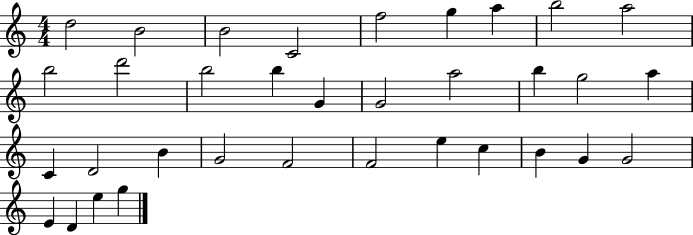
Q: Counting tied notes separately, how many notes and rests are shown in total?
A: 34